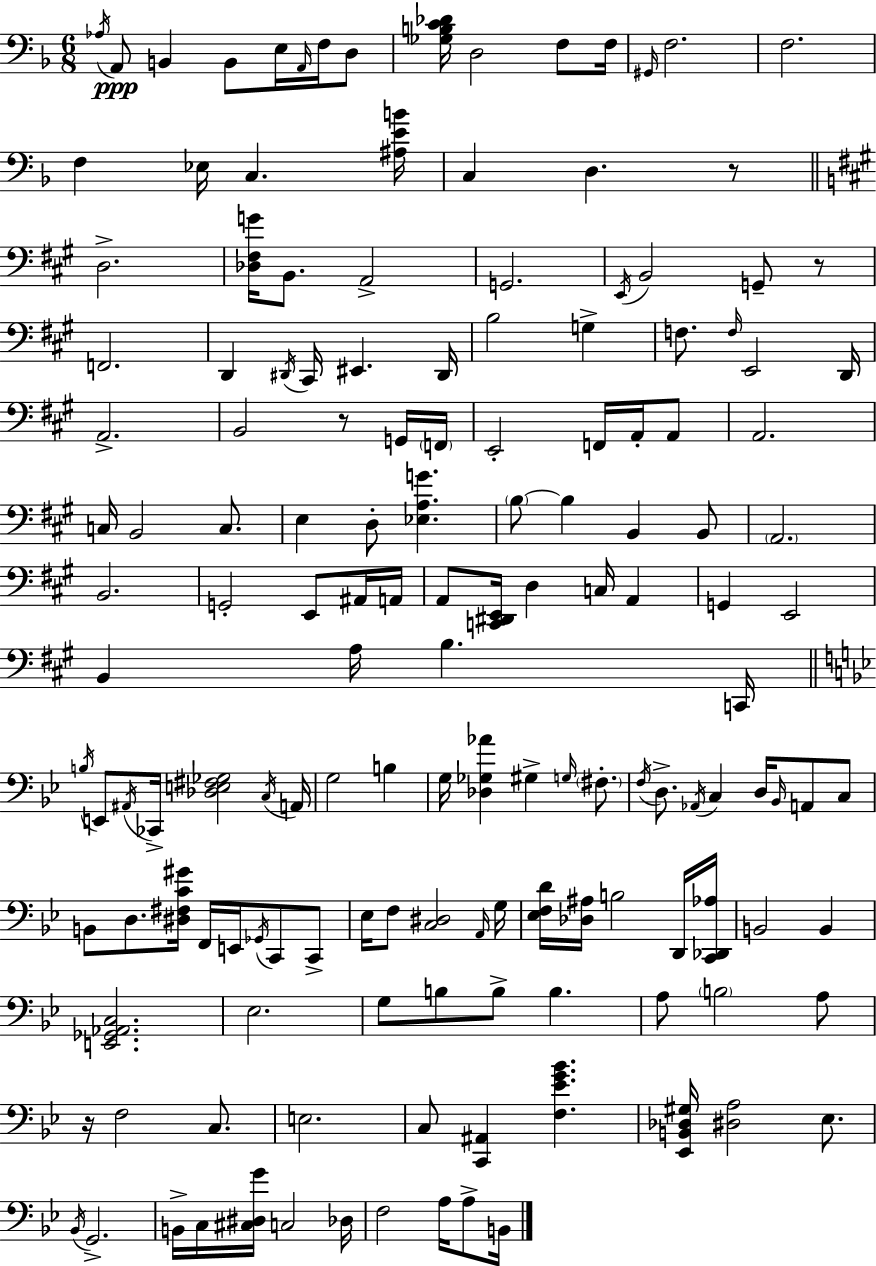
X:1
T:
M:6/8
L:1/8
K:F clef=bass
{/_A,/2} !ppp!=A,, =B,,2 =B,, E,/2 {=A,,/2} F,/2 D, | [_G,=B,C_D]/2 =D,4 F, F,/2 | {^G,,/2} F,6 | F,6 |
F,2 _E,/2 C,3 [^A,=E=B]/2 | C,2 D,3 z ||
K:A clef=bass
!accent!D,6 | [_D,F,=G]/2 B,,3/2 !accent!A,,4 | =G,,6 | {/E,,/2} B,,4 !tenuto!=G,, z |
=F,,6 | D,,2 {/^D,,/2} C,,/2 ^E,,3 ^D,,/2 | B,4 !accent!=G,2 | =F,3/2 {=F,/2} E,,4 D,,/2 |
!accent!A,,6 | B,,4 z =G,,/2 =F,,/2 | .E,,4 =F,,/2 .A,,/2 A,, | A,,6 |
=C,/2 B,,4 =C,3/2 | E,2 .D, [_E,A,=G]3 | B,- B,2 B,,2 B,, | A,,6 |
B,,6 | .=G,,4 E,, ^A,,/2 =A,,/2 | A,, [=C,,^D,,E,,]/2 =D,2 =C,/2 A,,2 | =G,,2 E,,4 |
B,,2 A,/2 B,3 =C,,/2 ||
K:Bb clef=bass
{/=B,/2} =E,, {/^A,,/2} !accent!_C,,/2 [_D,=E,^F,_G,]4 {/=C,/2} =A,,/2 | G,4 =B,2 | G,/2 [_D,_G,_A]2 !accent!^G,2 {=G,/2} .^F,3/2 | {/F,/2} !accent!D,3/2 {/_A,,/2} C,2 D,/2 {B,,/2} =A,, C, |
=B,, D,3/2 [^D,^F,C^G]/2 =F,,/2 =E,,/2 {/_G,,/2} C,, !accent!C,, | E,/2 F, [C,^D,]4 {A,,/2} G,/2 | [E,F,D]/2 [_D,^A,]/2 =B,4 =D,,/2 [C,,_D,,_A,]/2 | =B,,4 =B,,2 |
[=E,,_G,,_A,,C,]6 | E,6 | G, =B, !accent!=B, =B,3 | A, =B,4 A, |
z/2 F,4 C,3/2 | =E,6 | C, [C,,^A,,]2 [F,EGB]3 | [E,,=B,,_D,^G,]/2 [^D,A,]4 E,3/2 |
{/B,,/2} !accent!G,,6 | !accent!=B,,/2 C,/2 [^C,^D,G]/2 =C,4 _D,/2 | F,4 A,/2 !accent!A, =B,,/2 |]